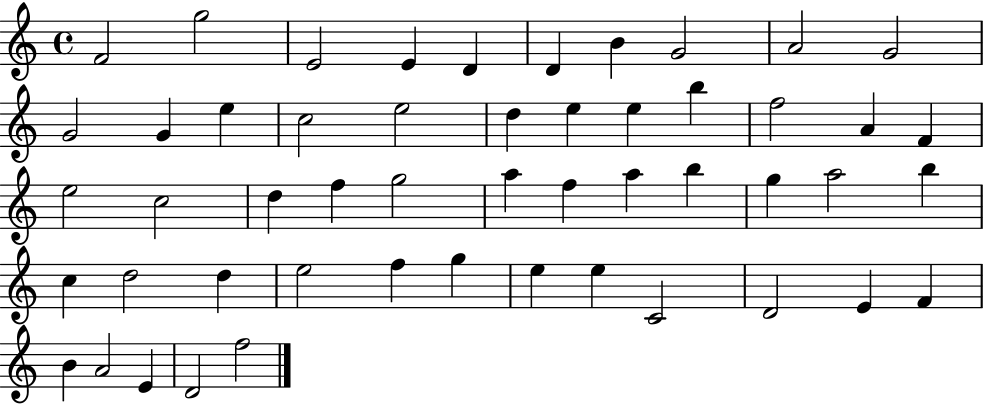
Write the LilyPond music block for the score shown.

{
  \clef treble
  \time 4/4
  \defaultTimeSignature
  \key c \major
  f'2 g''2 | e'2 e'4 d'4 | d'4 b'4 g'2 | a'2 g'2 | \break g'2 g'4 e''4 | c''2 e''2 | d''4 e''4 e''4 b''4 | f''2 a'4 f'4 | \break e''2 c''2 | d''4 f''4 g''2 | a''4 f''4 a''4 b''4 | g''4 a''2 b''4 | \break c''4 d''2 d''4 | e''2 f''4 g''4 | e''4 e''4 c'2 | d'2 e'4 f'4 | \break b'4 a'2 e'4 | d'2 f''2 | \bar "|."
}